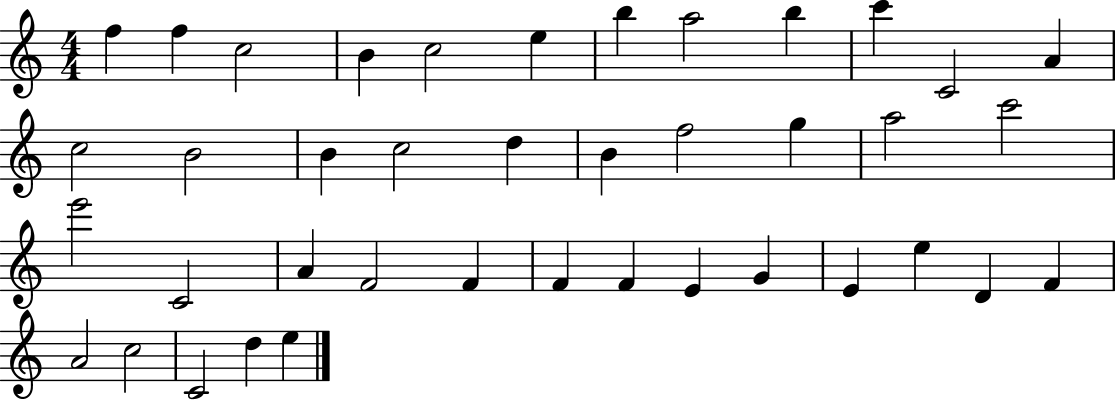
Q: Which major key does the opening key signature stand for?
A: C major